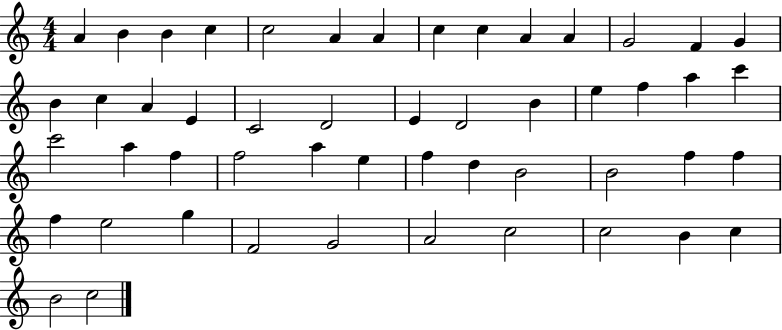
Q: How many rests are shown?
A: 0